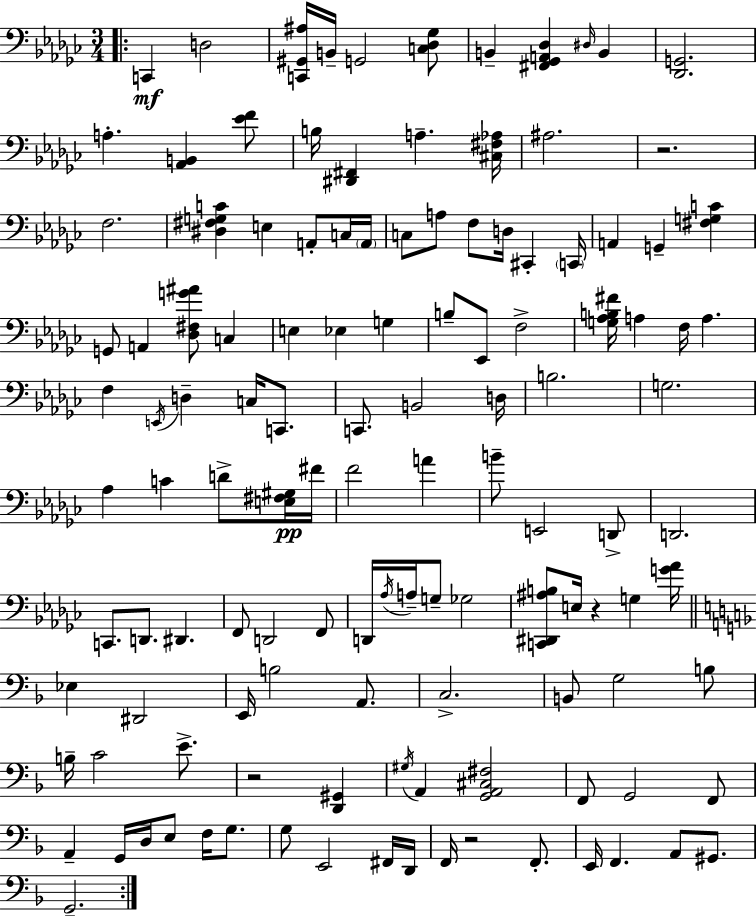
C2/q D3/h [C2,G#2,A#3]/s B2/s G2/h [C3,Db3,Gb3]/e B2/q [F#2,Gb2,A2,Db3]/q {D#3/s} B2/q [Db2,G2]/h. A3/q. [Ab2,B2]/q [Eb4,F4]/e B3/s [D#2,F#2]/q A3/q. [C#3,F#3,Ab3]/s A#3/h. R/h. F3/h. [D#3,F#3,G3,C4]/q E3/q A2/e C3/s A2/s C3/e A3/e F3/e D3/s C#2/q C2/s A2/q G2/q [F#3,G3,C4]/q G2/e A2/q [Db3,F#3,G4,A#4]/e C3/q E3/q Eb3/q G3/q B3/e Eb2/e F3/h [G3,Ab3,B3,F#4]/s A3/q F3/s A3/q. F3/q {E2/s} D3/q C3/s C2/e. C2/e. B2/h D3/s B3/h. G3/h. Ab3/q C4/q D4/e [E3,F#3,G#3]/s F#4/s F4/h A4/q B4/e E2/h D2/e D2/h. C2/e. D2/e. D#2/q. F2/e D2/h F2/e D2/s {Ab3/s} A3/s G3/e Gb3/h [C2,D#2,A#3,B3]/e E3/s R/q G3/q [G4,Ab4]/s Eb3/q D#2/h E2/s B3/h A2/e. C3/h. B2/e G3/h B3/e B3/s C4/h E4/e. R/h [D2,G#2]/q {G#3/s} A2/q [G2,A2,C#3,F#3]/h F2/e G2/h F2/e A2/q G2/s D3/s E3/e F3/s G3/e. G3/e E2/h F#2/s D2/s F2/s R/h F2/e. E2/s F2/q. A2/e G#2/e. G2/h.